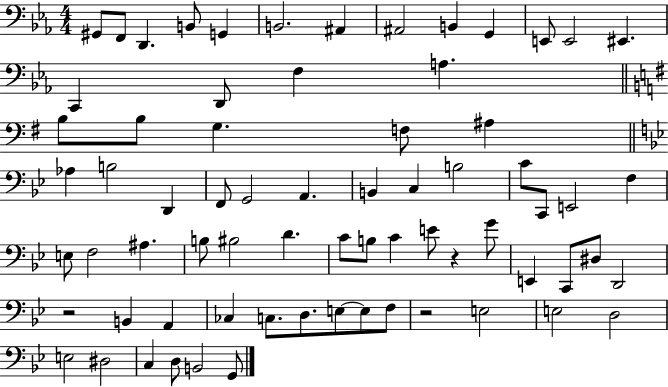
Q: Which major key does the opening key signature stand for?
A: Eb major